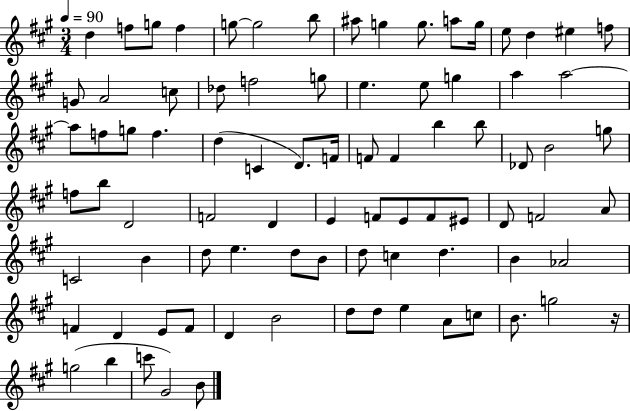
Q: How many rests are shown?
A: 1